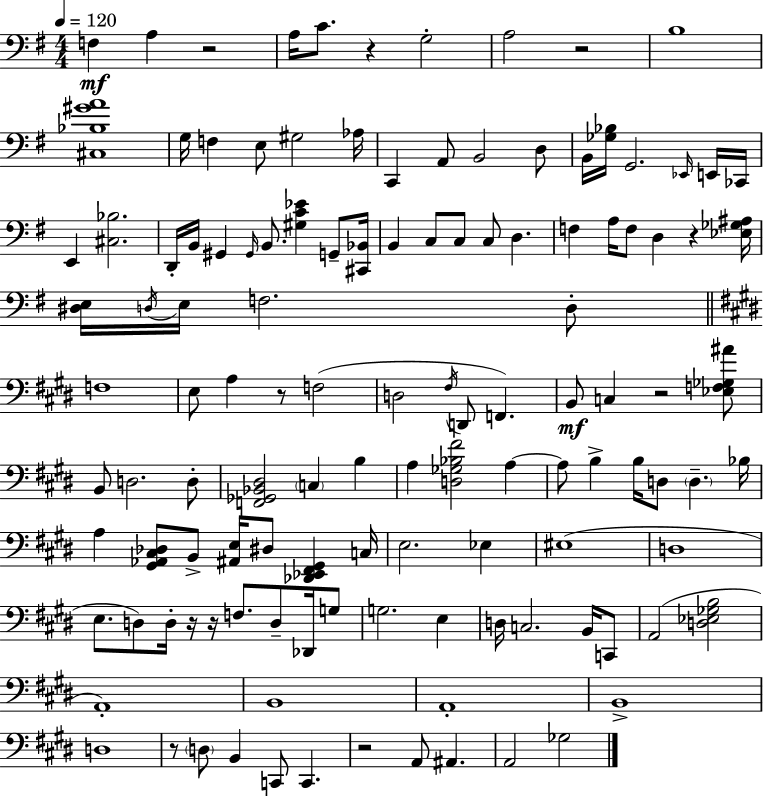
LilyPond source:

{
  \clef bass
  \numericTimeSignature
  \time 4/4
  \key e \minor
  \tempo 4 = 120
  f4\mf a4 r2 | a16 c'8. r4 g2-. | a2 r2 | b1 | \break <cis bes gis' a'>1 | g16 f4 e8 gis2 aes16 | c,4 a,8 b,2 d8 | b,16 <ges bes>16 g,2. \grace { ees,16 } e,16 ces,16 | \break e,4 <cis bes>2. | d,16-. b,16 gis,4 \grace { gis,16 } b,8. <gis c' ees'>4 g,8-- <cis, bes,>16 | b,4 c8 c8 c8 d4. | f4 a16 f8 d4 r4 <ees ges ais>16 | \break <dis e>16 \acciaccatura { d16 } e16 f2. d8-. | \bar "||" \break \key e \major f1 | e8 a4 r8 f2( | d2 \acciaccatura { fis16 } d,8 f,4.) | b,8\mf c4 r2 <ees f ges ais'>8 | \break b,8 d2. d8-. | <f, ges, bes, dis>2 \parenthesize c4 b4 | a4 <d ges bes fis'>2 a4~ | a8 b4-> b16 d8 \parenthesize d4.-- bes16 | \break a4 <gis, aes, cis des>8 b,8-> <ais, e>16 dis8 <des, ees, fis, gis,>4 c16 | e2. ees4 | eis1( | d1 | \break e8. d8) d16-. r16 r16 f8. d8-- des,16 g8 | g2. e4 | d16 c2. b,16 c,8 | a,2( <d ees ges b>2 | \break a,1-.) | b,1 | a,1-. | b,1-> | \break d1 | r8 \parenthesize d8 b,4 c,8 c,4. | r2 a,8 ais,4. | a,2 ges2 | \break \bar "|."
}